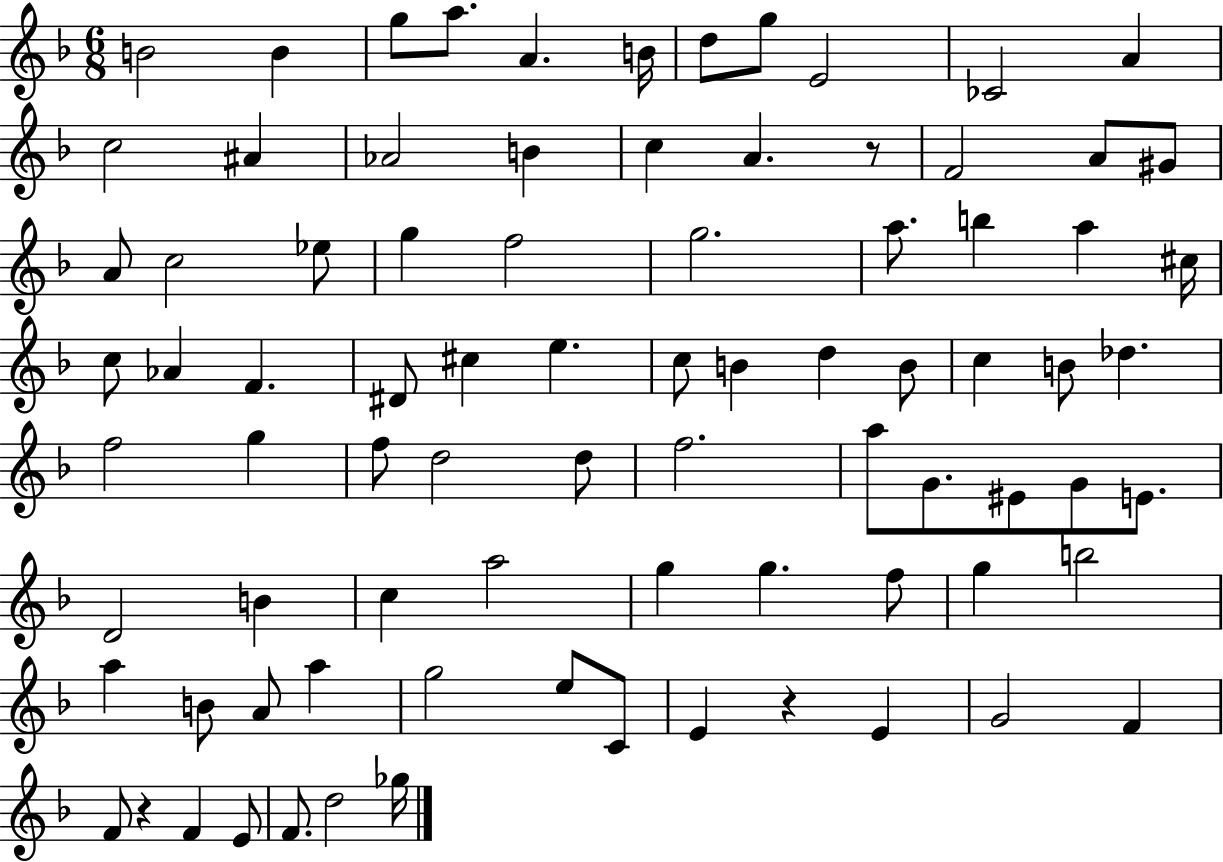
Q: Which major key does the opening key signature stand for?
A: F major